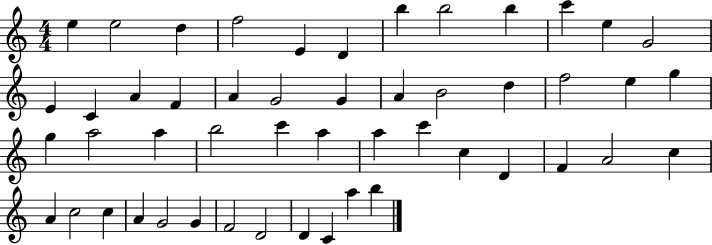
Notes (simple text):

E5/q E5/h D5/q F5/h E4/q D4/q B5/q B5/h B5/q C6/q E5/q G4/h E4/q C4/q A4/q F4/q A4/q G4/h G4/q A4/q B4/h D5/q F5/h E5/q G5/q G5/q A5/h A5/q B5/h C6/q A5/q A5/q C6/q C5/q D4/q F4/q A4/h C5/q A4/q C5/h C5/q A4/q G4/h G4/q F4/h D4/h D4/q C4/q A5/q B5/q